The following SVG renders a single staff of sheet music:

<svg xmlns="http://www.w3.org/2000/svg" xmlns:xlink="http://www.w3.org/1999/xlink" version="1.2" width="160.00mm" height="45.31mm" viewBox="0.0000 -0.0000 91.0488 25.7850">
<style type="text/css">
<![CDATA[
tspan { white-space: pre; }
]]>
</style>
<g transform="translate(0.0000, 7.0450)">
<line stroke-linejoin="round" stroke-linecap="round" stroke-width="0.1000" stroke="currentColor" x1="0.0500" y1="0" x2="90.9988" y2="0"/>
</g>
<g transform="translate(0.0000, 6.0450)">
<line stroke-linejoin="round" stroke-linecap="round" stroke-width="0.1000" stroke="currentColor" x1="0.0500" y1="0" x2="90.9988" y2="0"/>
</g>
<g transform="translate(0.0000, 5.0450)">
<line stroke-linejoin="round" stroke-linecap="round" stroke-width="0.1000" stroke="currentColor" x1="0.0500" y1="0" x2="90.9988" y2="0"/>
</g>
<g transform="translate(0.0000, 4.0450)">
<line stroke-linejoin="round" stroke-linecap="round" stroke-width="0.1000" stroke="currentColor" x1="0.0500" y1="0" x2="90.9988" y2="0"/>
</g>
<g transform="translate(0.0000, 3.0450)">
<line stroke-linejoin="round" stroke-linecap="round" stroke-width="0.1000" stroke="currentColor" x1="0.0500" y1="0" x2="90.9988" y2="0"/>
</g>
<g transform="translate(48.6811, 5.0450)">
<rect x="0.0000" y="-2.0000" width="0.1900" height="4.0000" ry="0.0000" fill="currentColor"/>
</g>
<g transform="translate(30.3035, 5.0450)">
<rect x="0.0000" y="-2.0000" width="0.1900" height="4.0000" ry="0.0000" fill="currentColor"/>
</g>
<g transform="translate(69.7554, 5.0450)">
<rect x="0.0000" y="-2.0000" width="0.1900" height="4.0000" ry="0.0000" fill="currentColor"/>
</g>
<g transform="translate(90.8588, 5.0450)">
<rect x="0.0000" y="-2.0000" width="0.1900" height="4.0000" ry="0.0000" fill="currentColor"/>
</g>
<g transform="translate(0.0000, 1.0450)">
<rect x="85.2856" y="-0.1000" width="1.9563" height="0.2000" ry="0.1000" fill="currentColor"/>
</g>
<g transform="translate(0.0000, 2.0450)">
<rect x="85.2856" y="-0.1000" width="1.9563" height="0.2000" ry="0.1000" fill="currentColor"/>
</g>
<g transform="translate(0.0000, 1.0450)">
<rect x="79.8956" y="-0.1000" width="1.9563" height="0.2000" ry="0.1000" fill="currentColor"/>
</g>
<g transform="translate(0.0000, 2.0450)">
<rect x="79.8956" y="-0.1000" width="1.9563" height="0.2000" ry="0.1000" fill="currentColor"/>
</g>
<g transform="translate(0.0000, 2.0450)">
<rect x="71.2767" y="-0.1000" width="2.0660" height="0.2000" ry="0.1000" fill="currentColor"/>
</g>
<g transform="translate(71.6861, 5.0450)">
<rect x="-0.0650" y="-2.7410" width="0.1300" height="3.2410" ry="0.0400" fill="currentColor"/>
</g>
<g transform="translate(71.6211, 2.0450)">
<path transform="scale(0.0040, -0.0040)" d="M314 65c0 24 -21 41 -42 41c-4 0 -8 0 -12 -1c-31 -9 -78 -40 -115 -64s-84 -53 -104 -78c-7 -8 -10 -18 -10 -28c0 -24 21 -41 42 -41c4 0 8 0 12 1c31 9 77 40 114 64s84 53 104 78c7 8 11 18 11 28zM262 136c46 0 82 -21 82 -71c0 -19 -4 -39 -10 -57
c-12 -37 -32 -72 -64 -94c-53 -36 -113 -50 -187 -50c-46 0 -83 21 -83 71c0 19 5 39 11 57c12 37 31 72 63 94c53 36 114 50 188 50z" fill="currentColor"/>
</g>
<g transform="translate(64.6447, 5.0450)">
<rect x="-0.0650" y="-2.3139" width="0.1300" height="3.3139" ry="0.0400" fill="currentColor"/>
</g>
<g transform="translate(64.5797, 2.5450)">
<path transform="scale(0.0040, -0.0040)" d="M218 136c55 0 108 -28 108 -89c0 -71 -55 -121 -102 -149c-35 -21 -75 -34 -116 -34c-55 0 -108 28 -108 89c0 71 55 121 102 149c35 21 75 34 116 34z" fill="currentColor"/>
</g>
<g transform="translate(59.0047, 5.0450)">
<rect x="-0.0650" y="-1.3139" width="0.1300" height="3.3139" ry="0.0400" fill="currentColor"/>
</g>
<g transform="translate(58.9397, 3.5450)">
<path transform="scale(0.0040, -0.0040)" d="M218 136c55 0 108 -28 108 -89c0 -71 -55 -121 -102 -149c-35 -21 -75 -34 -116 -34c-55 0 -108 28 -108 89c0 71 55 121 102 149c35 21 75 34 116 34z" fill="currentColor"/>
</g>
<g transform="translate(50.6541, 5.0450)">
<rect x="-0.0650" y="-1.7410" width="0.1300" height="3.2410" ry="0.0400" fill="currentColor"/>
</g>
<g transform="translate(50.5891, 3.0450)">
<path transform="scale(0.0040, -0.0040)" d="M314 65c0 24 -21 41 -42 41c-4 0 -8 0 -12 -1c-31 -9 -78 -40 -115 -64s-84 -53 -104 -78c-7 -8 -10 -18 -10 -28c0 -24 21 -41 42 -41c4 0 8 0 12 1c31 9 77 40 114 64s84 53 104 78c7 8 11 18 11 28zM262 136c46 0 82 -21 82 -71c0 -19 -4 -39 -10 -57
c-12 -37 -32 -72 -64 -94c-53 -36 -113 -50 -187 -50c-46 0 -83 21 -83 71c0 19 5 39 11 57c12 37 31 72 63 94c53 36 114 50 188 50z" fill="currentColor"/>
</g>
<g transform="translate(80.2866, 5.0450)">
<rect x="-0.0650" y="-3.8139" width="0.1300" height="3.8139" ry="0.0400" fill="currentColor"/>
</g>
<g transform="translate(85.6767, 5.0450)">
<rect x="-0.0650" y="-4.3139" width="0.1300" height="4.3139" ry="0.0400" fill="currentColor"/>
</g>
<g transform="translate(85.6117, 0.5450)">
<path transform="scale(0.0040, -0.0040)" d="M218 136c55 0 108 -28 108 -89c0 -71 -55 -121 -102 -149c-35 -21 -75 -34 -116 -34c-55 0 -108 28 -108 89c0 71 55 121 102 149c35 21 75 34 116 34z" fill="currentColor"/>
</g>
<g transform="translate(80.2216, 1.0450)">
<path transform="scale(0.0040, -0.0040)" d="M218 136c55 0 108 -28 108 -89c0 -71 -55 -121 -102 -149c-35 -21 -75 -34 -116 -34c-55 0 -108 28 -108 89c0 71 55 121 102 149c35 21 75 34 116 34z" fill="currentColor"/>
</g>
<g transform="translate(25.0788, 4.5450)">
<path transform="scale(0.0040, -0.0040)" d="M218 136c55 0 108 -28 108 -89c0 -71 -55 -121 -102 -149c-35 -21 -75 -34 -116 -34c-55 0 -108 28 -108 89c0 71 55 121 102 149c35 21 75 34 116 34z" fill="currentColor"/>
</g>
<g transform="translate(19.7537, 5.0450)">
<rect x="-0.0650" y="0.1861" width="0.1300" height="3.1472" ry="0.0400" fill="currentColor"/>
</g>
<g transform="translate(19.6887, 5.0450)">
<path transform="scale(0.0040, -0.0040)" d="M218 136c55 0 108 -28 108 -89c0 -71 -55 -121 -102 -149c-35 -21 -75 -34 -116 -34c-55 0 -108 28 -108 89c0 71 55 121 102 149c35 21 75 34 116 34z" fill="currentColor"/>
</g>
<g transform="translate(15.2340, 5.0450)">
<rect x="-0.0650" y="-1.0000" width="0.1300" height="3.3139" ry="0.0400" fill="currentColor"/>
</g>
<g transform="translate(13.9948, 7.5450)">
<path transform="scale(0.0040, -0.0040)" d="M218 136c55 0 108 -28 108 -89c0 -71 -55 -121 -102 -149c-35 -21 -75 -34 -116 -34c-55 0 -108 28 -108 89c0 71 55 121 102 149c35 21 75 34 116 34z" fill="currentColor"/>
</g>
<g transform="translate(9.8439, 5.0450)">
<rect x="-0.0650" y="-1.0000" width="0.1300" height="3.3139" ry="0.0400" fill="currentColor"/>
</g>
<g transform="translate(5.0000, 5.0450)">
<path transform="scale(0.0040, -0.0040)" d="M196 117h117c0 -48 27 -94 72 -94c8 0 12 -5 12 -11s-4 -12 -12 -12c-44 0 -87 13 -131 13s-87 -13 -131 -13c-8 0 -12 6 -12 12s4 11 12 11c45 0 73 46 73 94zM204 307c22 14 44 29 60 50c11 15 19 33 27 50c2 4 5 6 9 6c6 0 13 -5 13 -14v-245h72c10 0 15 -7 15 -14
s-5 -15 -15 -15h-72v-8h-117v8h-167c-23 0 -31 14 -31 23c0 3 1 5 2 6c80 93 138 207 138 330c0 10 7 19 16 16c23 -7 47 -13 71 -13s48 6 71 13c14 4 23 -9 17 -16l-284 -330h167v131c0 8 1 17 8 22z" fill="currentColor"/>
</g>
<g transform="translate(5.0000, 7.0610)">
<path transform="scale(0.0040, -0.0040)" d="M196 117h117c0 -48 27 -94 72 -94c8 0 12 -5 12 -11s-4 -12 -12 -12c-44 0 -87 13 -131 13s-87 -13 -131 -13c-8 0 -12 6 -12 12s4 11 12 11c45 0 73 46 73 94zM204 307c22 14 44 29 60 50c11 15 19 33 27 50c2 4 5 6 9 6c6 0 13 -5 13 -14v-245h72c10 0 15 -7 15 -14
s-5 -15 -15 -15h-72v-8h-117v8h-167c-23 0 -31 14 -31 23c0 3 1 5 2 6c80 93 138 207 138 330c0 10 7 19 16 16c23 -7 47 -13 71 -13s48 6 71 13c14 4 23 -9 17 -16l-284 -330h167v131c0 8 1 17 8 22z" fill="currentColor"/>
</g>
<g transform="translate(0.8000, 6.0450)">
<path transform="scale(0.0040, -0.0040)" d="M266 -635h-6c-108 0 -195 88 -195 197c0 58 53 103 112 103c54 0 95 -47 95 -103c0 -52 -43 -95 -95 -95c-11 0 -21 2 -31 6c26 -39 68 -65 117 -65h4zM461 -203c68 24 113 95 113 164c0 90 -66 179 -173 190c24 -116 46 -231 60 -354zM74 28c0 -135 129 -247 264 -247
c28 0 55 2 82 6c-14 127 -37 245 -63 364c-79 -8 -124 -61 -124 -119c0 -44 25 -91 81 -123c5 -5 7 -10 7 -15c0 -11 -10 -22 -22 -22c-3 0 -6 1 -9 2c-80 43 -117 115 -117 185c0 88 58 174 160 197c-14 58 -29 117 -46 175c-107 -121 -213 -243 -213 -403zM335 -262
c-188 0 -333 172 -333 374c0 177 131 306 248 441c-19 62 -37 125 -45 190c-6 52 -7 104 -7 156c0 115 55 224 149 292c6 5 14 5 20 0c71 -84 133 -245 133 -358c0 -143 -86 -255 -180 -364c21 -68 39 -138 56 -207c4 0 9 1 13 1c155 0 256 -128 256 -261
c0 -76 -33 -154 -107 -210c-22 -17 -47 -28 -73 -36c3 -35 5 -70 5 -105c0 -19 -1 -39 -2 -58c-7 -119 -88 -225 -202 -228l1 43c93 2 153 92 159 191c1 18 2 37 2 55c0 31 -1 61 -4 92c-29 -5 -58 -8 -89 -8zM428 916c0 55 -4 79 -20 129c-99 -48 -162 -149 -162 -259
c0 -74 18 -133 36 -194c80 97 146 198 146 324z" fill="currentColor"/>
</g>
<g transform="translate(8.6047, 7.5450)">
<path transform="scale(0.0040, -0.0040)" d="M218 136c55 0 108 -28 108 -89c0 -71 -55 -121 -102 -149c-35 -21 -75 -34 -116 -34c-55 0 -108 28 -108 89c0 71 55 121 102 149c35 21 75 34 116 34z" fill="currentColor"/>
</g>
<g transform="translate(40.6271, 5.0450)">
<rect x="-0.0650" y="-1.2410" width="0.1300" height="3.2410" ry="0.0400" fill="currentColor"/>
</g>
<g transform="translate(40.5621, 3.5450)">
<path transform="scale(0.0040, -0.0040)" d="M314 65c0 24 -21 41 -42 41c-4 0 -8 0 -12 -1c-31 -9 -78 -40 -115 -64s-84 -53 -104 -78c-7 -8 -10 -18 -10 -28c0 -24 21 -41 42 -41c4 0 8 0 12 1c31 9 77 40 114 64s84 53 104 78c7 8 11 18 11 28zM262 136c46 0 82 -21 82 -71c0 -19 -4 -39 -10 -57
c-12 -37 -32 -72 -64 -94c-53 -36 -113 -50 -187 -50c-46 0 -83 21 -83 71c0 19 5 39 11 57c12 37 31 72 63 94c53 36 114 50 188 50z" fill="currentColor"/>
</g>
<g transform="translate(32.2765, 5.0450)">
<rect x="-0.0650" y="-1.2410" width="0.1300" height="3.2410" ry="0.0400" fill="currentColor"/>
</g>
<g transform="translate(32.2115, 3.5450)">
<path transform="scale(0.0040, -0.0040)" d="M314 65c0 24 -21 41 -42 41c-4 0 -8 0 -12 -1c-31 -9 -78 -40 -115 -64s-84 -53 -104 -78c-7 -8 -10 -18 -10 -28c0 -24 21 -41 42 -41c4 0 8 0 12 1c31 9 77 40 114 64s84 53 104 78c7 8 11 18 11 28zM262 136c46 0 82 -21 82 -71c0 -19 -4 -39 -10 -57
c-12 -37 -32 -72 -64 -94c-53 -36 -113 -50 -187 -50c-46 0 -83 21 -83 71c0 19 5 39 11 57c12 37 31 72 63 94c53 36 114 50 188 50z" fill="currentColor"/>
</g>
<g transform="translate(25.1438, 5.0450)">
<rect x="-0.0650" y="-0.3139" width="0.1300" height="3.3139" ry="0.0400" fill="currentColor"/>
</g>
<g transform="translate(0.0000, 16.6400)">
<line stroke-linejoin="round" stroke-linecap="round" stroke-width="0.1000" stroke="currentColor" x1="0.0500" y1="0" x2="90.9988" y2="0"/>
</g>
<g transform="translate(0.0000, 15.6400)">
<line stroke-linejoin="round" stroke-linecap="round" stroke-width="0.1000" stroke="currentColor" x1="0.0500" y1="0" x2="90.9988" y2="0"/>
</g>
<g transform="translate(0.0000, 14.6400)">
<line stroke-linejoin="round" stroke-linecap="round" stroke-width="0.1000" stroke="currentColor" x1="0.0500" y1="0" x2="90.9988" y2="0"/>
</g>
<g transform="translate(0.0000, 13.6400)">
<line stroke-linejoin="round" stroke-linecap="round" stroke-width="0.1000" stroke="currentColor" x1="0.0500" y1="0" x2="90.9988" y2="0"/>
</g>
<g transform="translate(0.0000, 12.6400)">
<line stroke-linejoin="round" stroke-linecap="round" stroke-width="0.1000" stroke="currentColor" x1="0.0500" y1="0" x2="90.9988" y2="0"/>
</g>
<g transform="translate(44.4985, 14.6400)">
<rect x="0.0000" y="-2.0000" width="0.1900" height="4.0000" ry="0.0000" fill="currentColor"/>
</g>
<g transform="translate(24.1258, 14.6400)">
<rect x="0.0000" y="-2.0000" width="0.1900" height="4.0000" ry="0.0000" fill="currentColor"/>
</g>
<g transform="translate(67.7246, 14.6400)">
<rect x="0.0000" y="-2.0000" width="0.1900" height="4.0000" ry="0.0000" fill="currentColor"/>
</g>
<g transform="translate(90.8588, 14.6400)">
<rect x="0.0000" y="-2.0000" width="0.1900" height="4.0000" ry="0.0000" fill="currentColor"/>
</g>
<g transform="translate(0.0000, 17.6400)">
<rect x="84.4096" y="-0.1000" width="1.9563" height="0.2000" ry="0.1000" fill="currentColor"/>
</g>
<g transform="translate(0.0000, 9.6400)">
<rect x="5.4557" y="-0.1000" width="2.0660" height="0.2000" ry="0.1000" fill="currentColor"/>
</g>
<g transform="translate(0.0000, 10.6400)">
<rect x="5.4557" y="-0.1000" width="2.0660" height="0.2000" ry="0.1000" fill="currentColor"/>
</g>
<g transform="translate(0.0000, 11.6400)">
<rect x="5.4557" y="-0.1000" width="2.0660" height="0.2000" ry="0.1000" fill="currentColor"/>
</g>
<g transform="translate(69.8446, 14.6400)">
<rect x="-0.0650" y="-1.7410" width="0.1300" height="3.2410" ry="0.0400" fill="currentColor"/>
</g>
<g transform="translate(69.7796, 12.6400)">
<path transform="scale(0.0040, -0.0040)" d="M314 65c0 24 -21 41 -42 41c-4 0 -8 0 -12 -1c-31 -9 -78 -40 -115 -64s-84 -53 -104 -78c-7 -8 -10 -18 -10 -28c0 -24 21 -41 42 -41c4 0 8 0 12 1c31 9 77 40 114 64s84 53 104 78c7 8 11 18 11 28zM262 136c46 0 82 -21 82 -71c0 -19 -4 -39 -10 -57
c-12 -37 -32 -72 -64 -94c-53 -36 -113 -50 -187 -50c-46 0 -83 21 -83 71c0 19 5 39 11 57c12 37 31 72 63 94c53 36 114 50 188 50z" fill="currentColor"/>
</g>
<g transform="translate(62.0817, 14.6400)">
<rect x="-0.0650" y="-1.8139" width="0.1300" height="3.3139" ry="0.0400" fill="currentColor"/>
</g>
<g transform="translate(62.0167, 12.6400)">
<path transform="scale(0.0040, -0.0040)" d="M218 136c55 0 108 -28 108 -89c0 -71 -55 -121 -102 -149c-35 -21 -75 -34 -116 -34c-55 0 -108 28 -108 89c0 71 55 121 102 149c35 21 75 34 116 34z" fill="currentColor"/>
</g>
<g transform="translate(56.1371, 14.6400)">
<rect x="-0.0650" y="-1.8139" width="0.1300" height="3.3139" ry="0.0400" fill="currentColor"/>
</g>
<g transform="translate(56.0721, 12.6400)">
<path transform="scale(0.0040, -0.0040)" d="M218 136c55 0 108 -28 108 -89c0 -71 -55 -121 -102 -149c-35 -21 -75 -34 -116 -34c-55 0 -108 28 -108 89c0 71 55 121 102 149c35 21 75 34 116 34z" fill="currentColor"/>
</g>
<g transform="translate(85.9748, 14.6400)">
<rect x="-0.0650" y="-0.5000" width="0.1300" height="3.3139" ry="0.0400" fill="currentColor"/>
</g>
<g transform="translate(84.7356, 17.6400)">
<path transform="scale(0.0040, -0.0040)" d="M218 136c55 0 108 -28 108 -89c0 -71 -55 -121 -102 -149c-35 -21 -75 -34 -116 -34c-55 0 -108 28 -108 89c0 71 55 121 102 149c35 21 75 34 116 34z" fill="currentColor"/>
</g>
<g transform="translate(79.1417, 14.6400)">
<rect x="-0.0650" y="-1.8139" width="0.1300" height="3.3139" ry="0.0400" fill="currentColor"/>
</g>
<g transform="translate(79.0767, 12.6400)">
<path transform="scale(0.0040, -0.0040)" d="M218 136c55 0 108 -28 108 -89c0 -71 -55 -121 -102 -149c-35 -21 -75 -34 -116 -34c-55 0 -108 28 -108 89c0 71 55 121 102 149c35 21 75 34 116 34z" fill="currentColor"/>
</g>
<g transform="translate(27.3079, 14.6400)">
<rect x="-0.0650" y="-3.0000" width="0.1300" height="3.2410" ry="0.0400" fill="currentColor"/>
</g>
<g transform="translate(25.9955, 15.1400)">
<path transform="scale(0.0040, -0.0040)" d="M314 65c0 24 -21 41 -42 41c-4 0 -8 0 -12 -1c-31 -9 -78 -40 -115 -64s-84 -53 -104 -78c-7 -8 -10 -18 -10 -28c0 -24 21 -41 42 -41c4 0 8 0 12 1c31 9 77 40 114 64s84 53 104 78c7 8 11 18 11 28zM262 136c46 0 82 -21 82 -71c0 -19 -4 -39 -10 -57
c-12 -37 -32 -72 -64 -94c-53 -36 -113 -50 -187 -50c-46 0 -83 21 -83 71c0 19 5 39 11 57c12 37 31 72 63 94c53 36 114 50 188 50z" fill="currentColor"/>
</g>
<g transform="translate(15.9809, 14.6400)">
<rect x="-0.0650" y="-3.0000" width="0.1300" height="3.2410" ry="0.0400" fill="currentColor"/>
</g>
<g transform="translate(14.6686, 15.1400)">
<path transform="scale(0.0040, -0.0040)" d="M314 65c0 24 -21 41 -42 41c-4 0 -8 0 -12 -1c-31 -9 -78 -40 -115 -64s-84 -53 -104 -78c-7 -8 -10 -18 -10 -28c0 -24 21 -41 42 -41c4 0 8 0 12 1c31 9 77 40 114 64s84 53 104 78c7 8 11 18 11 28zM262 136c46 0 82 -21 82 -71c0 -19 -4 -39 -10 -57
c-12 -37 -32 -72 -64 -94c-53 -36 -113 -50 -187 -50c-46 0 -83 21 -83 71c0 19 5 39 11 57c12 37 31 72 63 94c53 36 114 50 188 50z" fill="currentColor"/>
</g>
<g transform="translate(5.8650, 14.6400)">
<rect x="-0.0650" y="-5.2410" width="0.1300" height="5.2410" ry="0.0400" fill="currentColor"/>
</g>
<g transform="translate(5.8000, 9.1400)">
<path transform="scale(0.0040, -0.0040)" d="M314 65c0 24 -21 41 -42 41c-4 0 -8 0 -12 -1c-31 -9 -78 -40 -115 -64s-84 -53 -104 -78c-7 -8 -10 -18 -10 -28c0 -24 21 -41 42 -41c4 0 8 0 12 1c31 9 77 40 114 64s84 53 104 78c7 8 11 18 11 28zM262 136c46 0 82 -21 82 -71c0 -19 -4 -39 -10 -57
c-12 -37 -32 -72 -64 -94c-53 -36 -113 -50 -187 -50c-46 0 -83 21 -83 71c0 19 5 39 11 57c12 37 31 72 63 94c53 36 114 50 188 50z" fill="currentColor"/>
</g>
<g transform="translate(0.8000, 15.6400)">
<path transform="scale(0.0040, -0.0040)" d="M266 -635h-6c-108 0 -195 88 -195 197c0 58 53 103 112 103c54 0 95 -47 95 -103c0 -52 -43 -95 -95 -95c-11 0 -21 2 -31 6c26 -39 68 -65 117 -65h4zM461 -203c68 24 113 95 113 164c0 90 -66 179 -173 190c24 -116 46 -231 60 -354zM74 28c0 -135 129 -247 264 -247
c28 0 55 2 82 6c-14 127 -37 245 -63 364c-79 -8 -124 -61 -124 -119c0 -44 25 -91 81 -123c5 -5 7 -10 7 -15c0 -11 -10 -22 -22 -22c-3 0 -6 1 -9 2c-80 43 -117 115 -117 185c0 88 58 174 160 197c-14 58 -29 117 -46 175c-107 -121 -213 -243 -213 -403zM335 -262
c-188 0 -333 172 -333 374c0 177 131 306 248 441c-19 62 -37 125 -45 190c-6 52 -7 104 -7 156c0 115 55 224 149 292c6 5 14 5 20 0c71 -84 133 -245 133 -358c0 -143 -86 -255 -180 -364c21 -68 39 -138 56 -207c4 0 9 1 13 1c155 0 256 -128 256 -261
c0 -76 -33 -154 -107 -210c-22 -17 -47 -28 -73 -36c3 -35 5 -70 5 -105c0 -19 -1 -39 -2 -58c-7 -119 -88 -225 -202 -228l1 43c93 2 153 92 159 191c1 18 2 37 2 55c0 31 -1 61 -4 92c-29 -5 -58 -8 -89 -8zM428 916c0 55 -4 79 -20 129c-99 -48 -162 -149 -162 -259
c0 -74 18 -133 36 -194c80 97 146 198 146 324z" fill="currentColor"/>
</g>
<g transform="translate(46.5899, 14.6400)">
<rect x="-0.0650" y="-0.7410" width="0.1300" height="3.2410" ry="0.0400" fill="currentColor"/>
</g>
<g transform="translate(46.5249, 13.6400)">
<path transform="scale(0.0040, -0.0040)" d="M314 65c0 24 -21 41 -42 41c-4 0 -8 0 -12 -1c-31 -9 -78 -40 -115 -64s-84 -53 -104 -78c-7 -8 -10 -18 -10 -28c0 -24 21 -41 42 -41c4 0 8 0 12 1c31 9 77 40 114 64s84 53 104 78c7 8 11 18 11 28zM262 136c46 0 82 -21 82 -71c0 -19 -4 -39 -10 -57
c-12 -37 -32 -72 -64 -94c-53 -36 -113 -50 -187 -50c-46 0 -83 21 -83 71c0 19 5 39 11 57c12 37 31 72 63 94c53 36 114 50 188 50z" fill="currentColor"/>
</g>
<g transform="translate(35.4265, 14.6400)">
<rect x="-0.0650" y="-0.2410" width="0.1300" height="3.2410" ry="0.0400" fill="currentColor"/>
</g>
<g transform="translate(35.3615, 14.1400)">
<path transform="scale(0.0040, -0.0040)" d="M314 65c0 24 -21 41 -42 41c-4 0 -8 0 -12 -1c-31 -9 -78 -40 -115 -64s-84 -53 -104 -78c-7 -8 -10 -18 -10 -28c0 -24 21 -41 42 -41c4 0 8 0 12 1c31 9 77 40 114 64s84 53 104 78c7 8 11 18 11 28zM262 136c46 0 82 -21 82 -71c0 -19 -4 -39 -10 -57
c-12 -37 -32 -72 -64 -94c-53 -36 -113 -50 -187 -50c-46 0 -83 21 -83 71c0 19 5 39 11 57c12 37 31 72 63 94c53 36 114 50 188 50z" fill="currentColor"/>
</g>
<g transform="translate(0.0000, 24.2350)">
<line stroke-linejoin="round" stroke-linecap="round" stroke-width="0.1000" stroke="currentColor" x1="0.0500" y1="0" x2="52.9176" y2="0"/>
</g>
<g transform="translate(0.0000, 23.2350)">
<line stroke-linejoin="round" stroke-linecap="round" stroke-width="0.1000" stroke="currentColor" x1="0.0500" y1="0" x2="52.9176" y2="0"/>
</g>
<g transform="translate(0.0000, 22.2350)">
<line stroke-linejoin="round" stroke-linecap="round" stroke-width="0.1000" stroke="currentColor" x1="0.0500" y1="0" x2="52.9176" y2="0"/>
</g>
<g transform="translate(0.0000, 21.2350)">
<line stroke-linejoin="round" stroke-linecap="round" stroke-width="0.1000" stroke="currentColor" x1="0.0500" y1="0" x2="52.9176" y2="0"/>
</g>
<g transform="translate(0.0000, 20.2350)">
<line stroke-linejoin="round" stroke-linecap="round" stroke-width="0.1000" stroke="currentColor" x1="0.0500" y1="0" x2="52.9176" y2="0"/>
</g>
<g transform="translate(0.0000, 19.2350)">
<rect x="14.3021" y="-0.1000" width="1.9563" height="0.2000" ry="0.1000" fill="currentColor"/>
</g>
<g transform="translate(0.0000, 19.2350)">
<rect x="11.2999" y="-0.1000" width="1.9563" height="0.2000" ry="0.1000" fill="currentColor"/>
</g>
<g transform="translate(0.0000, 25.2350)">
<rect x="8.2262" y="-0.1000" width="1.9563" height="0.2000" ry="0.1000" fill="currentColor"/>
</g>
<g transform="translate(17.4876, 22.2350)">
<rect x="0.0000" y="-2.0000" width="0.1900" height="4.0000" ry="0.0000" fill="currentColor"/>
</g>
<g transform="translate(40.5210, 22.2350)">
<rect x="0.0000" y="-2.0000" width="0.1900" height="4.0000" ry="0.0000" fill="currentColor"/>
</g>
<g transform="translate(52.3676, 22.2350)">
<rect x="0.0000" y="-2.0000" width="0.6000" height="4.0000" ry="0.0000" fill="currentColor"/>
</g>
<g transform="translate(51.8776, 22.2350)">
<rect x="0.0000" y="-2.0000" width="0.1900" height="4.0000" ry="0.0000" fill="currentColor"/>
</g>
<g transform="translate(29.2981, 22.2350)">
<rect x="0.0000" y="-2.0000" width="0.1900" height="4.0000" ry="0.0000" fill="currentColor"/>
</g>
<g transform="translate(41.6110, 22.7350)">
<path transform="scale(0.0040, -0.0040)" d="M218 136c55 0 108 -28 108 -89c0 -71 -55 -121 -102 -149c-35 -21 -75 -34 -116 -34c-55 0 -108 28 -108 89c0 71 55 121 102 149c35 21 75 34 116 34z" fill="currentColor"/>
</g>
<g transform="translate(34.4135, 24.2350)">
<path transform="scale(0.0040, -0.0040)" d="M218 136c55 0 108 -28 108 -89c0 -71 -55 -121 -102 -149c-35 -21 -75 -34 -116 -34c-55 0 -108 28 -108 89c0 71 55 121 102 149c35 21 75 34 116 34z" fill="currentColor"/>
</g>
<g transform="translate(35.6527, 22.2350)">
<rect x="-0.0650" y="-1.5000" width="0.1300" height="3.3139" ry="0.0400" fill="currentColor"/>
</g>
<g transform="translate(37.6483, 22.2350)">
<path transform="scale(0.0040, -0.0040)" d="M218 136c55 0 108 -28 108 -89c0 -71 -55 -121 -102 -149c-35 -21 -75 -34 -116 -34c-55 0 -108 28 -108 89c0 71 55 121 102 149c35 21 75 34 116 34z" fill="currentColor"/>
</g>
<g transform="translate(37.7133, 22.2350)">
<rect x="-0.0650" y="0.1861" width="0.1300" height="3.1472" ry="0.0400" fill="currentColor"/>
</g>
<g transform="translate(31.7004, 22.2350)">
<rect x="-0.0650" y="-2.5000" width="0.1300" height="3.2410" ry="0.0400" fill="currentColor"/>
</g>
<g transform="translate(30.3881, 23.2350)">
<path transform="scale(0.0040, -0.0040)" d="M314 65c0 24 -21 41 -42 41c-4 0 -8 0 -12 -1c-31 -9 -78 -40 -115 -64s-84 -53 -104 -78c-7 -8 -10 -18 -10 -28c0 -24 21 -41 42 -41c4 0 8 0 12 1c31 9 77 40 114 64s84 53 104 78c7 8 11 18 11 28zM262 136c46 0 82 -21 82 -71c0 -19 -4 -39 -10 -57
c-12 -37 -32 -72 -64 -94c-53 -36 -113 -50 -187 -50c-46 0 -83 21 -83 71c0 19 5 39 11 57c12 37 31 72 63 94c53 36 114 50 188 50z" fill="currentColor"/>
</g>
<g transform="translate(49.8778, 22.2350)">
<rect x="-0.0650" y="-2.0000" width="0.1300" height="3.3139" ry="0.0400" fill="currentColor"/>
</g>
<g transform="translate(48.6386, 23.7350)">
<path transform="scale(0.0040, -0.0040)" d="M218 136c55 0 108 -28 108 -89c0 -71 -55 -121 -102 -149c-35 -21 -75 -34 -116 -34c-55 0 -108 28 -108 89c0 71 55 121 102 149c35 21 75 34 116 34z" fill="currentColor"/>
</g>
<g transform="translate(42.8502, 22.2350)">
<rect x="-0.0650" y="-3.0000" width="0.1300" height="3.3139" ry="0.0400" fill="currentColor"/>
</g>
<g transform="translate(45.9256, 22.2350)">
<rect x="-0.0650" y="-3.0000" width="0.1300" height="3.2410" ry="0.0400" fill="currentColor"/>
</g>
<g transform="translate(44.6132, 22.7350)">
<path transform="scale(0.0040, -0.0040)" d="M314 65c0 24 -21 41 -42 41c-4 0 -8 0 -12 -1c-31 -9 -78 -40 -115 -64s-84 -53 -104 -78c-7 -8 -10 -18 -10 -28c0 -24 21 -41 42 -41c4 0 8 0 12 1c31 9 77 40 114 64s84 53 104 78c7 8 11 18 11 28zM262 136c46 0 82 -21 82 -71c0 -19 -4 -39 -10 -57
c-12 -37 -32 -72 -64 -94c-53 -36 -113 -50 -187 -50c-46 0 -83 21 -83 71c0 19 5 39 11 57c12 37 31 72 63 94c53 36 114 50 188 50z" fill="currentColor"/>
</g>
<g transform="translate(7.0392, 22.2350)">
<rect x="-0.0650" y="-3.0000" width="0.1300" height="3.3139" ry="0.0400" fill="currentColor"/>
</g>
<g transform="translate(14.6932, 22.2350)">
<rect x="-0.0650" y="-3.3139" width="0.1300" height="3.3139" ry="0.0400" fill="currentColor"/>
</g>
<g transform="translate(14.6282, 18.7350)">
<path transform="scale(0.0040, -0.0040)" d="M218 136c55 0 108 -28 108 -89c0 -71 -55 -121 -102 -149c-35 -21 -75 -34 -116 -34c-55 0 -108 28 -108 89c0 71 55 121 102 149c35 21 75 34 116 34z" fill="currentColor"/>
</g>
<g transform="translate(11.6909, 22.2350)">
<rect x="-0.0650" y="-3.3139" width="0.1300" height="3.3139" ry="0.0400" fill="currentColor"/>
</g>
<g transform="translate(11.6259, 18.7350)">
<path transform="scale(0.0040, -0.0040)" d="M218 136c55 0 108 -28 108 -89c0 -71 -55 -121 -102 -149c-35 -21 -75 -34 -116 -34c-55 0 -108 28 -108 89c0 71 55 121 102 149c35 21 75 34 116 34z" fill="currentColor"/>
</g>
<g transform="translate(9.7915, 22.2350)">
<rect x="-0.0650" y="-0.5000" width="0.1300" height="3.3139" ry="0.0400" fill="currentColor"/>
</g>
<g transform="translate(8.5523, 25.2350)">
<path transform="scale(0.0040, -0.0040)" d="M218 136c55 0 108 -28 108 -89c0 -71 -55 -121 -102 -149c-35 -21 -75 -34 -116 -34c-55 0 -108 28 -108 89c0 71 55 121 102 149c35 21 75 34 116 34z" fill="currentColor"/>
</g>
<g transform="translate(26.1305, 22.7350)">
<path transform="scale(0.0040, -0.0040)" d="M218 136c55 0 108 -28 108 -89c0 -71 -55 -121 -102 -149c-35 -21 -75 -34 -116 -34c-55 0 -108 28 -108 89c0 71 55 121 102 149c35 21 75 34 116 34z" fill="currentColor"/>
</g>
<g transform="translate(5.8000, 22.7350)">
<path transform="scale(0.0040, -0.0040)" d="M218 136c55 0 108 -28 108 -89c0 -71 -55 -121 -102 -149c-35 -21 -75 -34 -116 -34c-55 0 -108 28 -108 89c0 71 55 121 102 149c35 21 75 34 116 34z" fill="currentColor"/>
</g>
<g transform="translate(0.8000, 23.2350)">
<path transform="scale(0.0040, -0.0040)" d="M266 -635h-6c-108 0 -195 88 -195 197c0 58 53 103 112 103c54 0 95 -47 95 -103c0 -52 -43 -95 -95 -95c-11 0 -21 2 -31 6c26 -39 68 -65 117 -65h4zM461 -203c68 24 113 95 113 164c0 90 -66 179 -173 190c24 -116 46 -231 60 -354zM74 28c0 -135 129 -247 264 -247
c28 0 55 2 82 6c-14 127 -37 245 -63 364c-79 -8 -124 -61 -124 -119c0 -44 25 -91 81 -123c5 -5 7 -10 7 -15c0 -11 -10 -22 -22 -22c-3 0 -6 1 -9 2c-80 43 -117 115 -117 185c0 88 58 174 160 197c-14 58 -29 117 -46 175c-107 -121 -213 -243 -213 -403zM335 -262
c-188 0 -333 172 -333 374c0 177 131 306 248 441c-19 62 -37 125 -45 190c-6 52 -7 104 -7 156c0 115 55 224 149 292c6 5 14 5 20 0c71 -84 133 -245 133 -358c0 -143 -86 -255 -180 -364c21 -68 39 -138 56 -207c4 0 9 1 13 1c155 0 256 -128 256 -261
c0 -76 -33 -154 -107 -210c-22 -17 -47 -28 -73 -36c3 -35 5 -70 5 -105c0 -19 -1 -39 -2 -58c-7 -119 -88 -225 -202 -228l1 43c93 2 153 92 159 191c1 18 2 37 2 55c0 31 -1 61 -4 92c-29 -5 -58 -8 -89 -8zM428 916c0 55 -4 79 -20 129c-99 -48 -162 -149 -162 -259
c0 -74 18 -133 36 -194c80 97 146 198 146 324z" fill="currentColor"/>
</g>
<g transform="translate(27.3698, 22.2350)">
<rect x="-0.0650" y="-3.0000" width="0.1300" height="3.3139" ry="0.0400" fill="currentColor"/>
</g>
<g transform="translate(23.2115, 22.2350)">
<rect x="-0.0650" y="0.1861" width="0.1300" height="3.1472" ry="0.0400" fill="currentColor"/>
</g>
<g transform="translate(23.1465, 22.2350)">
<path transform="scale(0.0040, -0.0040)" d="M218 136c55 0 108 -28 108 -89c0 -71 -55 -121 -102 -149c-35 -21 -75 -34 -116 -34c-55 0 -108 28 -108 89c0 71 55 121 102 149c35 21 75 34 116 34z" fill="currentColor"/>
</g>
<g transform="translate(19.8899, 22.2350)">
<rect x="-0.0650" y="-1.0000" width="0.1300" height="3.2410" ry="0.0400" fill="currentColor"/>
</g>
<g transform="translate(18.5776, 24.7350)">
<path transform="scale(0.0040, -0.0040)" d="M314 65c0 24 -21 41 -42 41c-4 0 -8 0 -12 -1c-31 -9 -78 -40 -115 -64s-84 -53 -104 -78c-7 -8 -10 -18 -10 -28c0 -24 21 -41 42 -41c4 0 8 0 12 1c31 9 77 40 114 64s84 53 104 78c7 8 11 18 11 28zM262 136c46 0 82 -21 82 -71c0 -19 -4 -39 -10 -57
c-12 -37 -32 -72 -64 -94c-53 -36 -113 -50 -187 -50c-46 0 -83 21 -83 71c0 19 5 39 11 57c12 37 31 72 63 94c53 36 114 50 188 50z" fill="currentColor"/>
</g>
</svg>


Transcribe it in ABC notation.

X:1
T:
M:4/4
L:1/8
K:C
D2 D2 B2 c2 | e4 e4 | f4 e2 g2 | a4 c'2 d'2 |
f'4 A4 | A4 c4 | d4 f2 f2 | f4 f2 C2 |
A2 C2 b2 b2 | D4 B2 A2 | G4 E2 B2 | A2 A4 F2 |]